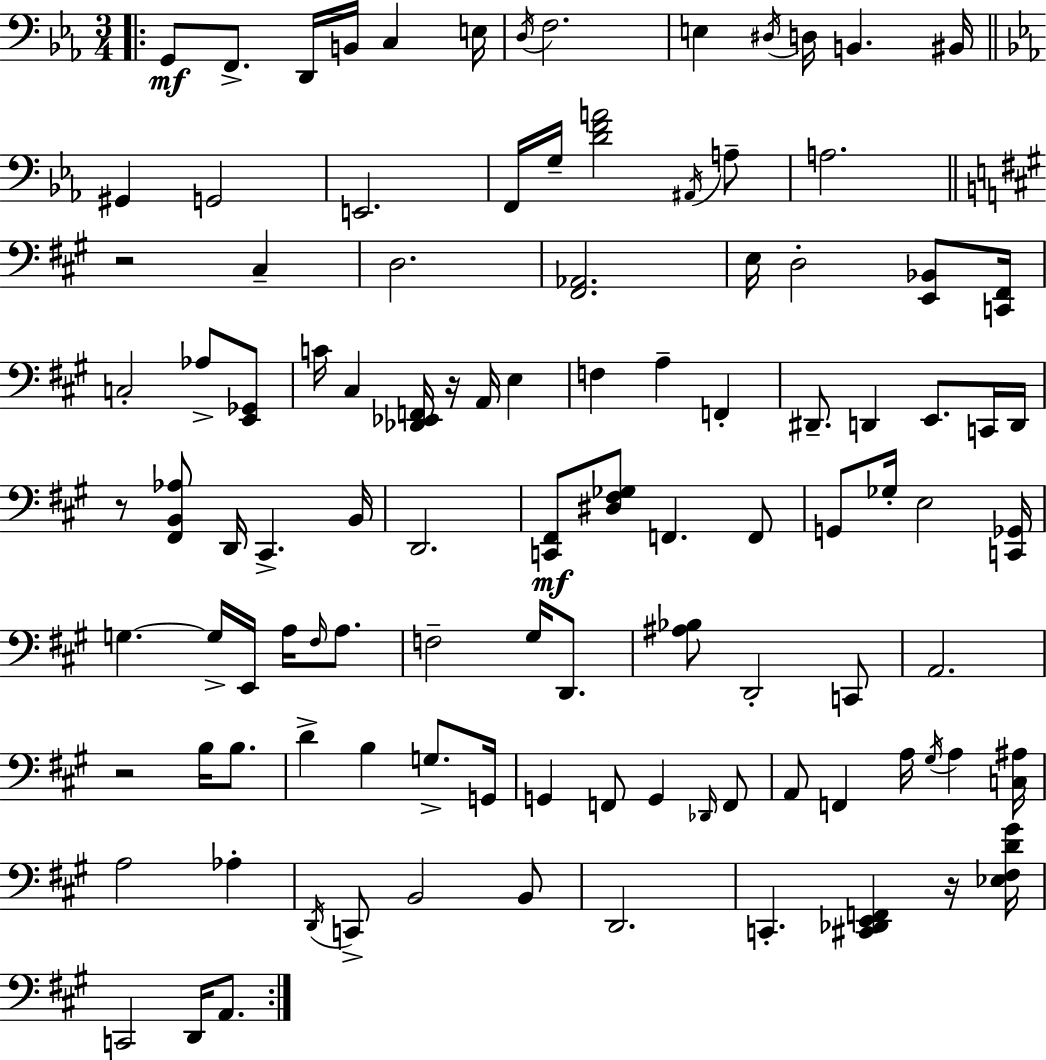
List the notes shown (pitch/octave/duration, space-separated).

G2/e F2/e. D2/s B2/s C3/q E3/s {D3/s} F3/h. E3/q {D#3/s} D3/s B2/q. B#2/s G#2/q G2/h E2/h. F2/s G3/s [D4,F4,A4]/h {A#2/s} A3/e A3/h. R/h C#3/q D3/h. [F#2,Ab2]/h. E3/s D3/h [E2,Bb2]/e [C2,F#2]/s C3/h Ab3/e [E2,Gb2]/e C4/s C#3/q [Db2,Eb2,F2]/s R/s A2/s E3/q F3/q A3/q F2/q D#2/e. D2/q E2/e. C2/s D2/s R/e [F#2,B2,Ab3]/e D2/s C#2/q. B2/s D2/h. [C2,F#2]/e [D#3,F#3,Gb3]/e F2/q. F2/e G2/e Gb3/s E3/h [C2,Gb2]/s G3/q. G3/s E2/s A3/s {F#3/s} A3/e. F3/h G#3/s D2/e. [A#3,Bb3]/e D2/h C2/e A2/h. R/h B3/s B3/e. D4/q B3/q G3/e. G2/s G2/q F2/e G2/q {Db2/s} F2/e A2/e F2/q A3/s {G#3/s} A3/q [C3,A#3]/s A3/h Ab3/q {D2/s} C2/e B2/h B2/e D2/h. C2/q. [C#2,Db2,E2,F2]/q R/s [Eb3,F#3,D4,G#4]/s C2/h D2/s A2/e.